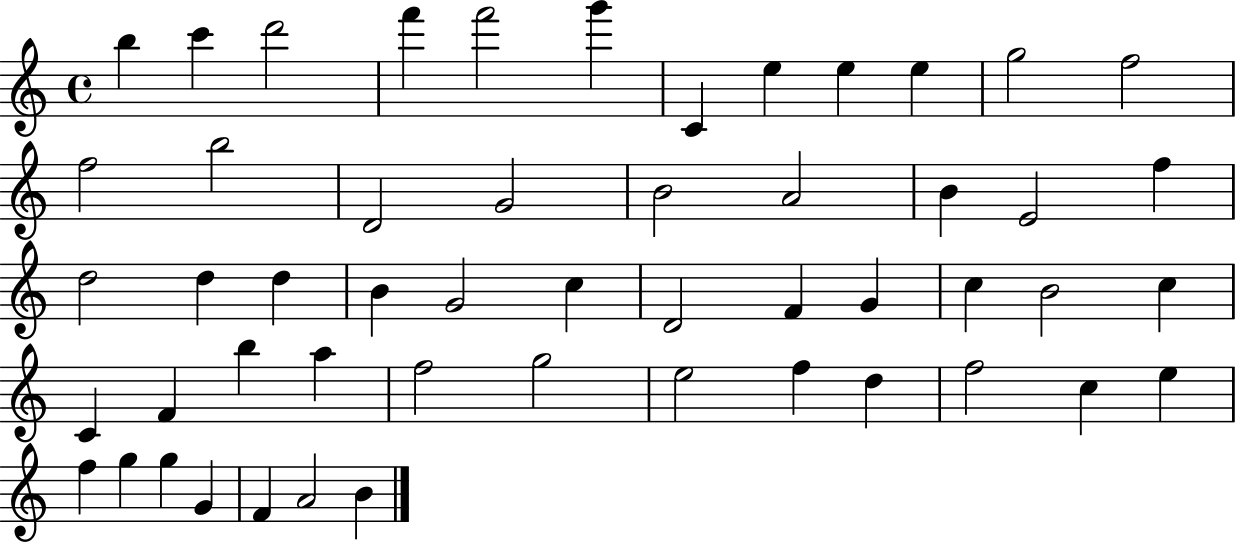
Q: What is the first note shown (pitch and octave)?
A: B5